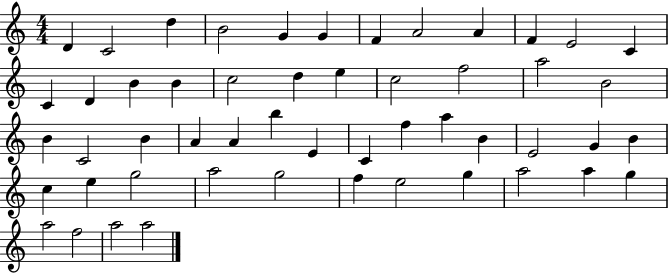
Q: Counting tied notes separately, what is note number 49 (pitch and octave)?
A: A5